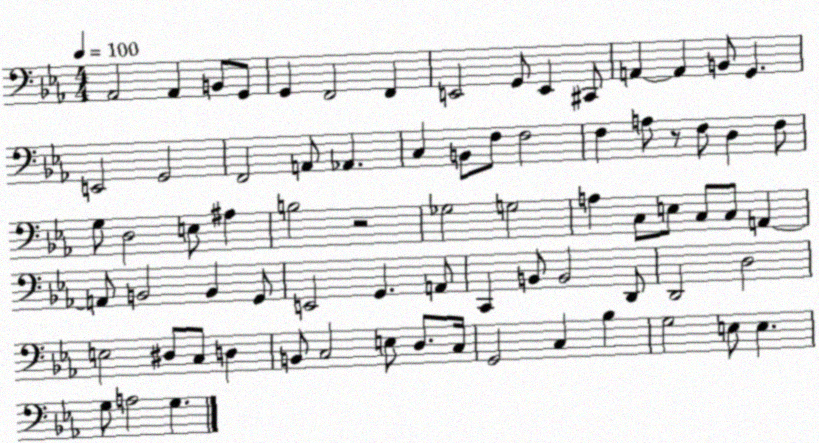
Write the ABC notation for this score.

X:1
T:
M:4/4
L:1/8
Q:1/4=100
K:Eb clef=bass
A,,4 A,,2 =B,, G,, | G,,2 F,,4 F,,2 | =E,,4 G,, =E,,2 ^C,, | =A,,2- =A,,2 =B,, G,,3 |
=E,,4 G,,4 | F,,4 =A,, _A,,3 | C,2 =B,, F, F,4 | F,2 =A, z F, D,2 F, |
G, D,4 =E, ^A,2 | =B,4 z4 | _G,4 =G,4 | =A,2 C, =E, C, C, =A,,2- |
=A,, =B,,4 =B,,2 G,, | =E,,4 G,,3 =A,, | C,,2 =B,, =B,,4 D,, | D,,4 D,4 |
=E,4 ^D, C, =D,2 | =B,, C,4 =E, D,3/2 C,/2 | G,,4 C,2 B,2 | G,4 =E, =E,3 |
G, =A,4 G,3 |]